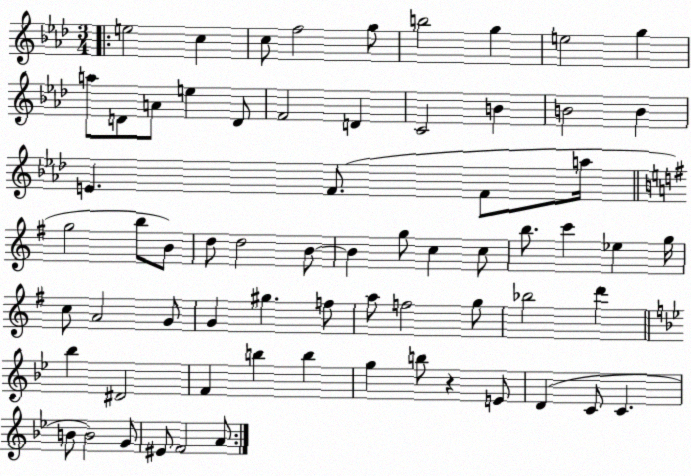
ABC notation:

X:1
T:
M:3/4
L:1/8
K:Ab
|: =e4 c2 | c f4 g | =b4 g2 | =e4 g2 |
=a =D =A =e2 =D | F4 =D2 | C4 =B2 | =B4 =B2 |
=E3 (F3/2 F =a/2 ||
K:G
g4 b B) | d d4 B- | B2 g c2 c | b3/2 c'2 _e2 g/2 |
c A4 G | G2 ^g3 =f | a =f4 g | _b4 d'2 ||
K:Gm
b2 ^D4 | F2 =b2 =b2 | g2 =b z2 =E | (D2 C C3 |
=B =B4) G | ^E F4 A :|